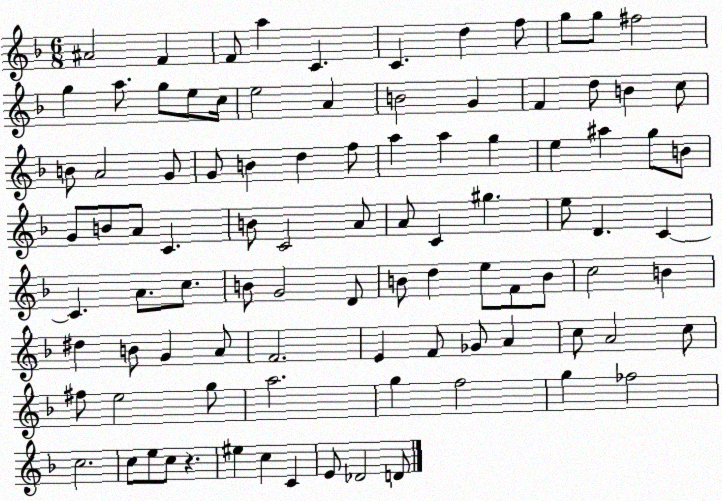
X:1
T:
M:6/8
L:1/8
K:F
^A4 F2 | F a2 C3 | C3 d2 f | g g ^f4 |
g2 a3/2 g e c/2 | e4 A2 | =B4 G2 | F2 d =B2 c |
=B A4 G | G =B2 d2 f | a2 a2 g2 | e2 ^a2 g =B |
G =B A C3 | =B C4 A | A C2 ^g3 | e D3 C2- |
C3 A3/2 c3/2 | =B G4 D | =B d2 e F =B | c4 =B2 |
^d2 =B G2 A | F6 | E2 F _G A2 | c A4 c |
^f e4 g | a6 | g2 f4 | g2 _f4 |
c6 | c e c z3 | ^e2 c2 C2 | E _D4 =D |]